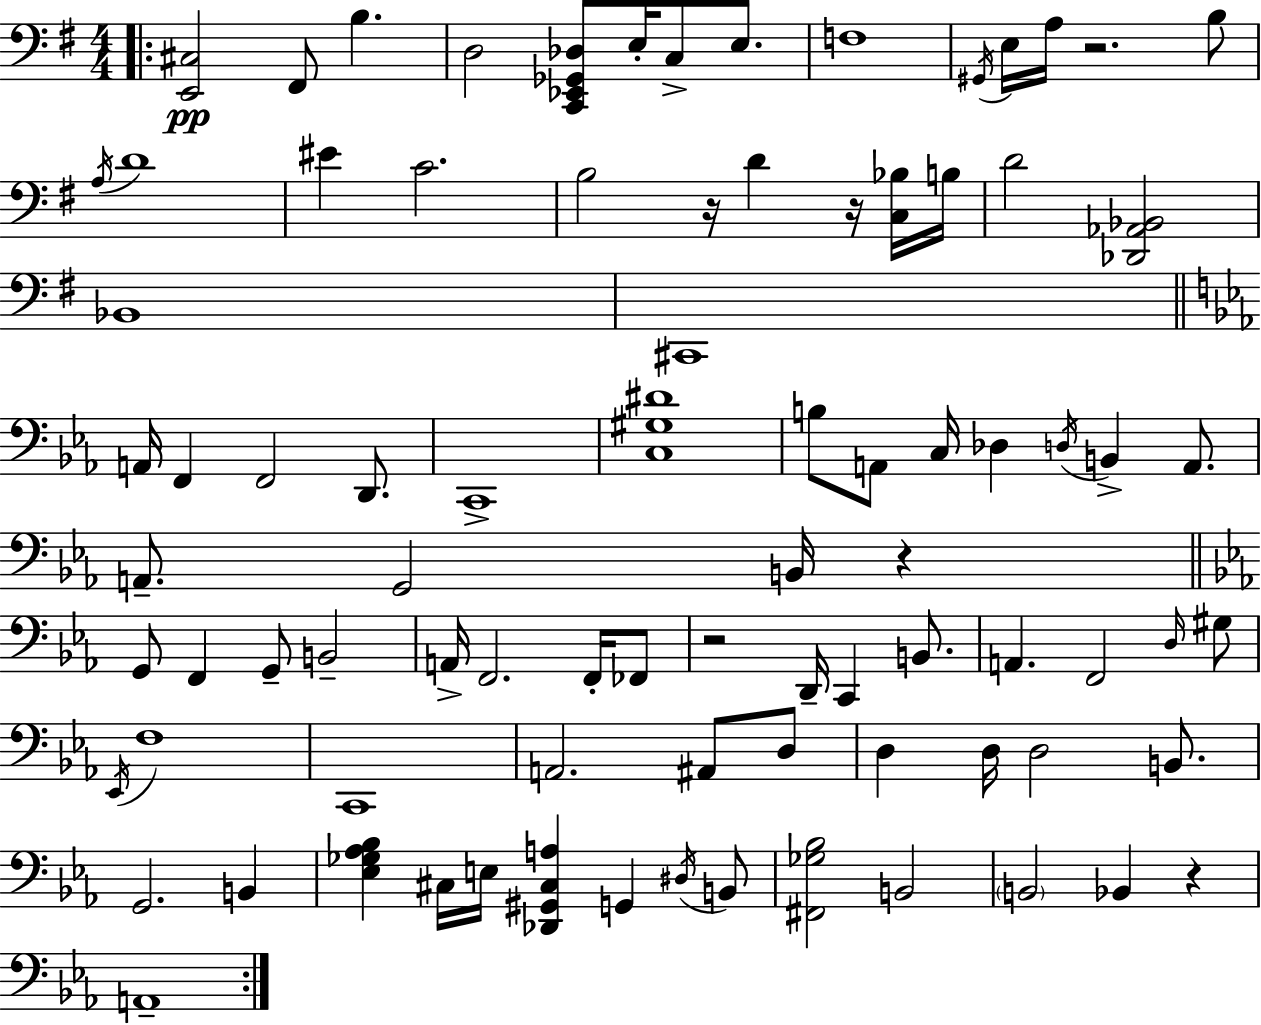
X:1
T:
M:4/4
L:1/8
K:G clef=bass
|: !pp![E,,^C,]4 F,, B,3 | D,4 [C,,_E,,_G,,_D,] .=E,/2 !accent!C, =E,3/2 | =F,8 | {/^G,,/2} E,/2 A,/2 z6 B, |
{/A,/2} D8 | ^E2 C6 | B,4 z/2 D2 z/2 [C,_B,]/2 =B,/2 | D4 [_D,,_A,,_B,,]4 |
_B,,8 | ^C,,8 ||
K:Eb clef=bass
=A,,/2 F,,2 F,,4 D,,3/2 | !accent!C,,8 | [C,^G,^D]8 | =B, =A,, C,/2 _D,2 {/=D,/2} !accent!=B,,2 =A,,3/2 |
!tenuto!=A,,3/2 G,,4 =B,,/2 z2 ||
K:Eb clef=bass
G,, F,,2 !tenuto!G,, !tenuto!=B,,4 | !accent!=A,,/2 F,,6 .F,,/2 _F,, | z4 !tenuto!D,,/2 C,,2 =B,,3/2 | =A,,3 F,,4 {D,/2} ^G, |
{/E,,/2} F,8 | C,,8 | =A,,6 ^A,, D, | D,2 D,/2 D,4 =B,,3/2 |
G,,6 =B,,2 | [E,_G,A,B,]2 ^C,/2 =E,/2 [_D,,^G,,^C,=A,]2 =G,,2 {/^D,/2} =B,, | [^F,,_G,B,]4 =B,,4 | =B,,4 _B,,2 z2 |
!tenuto!=A,,8 :|